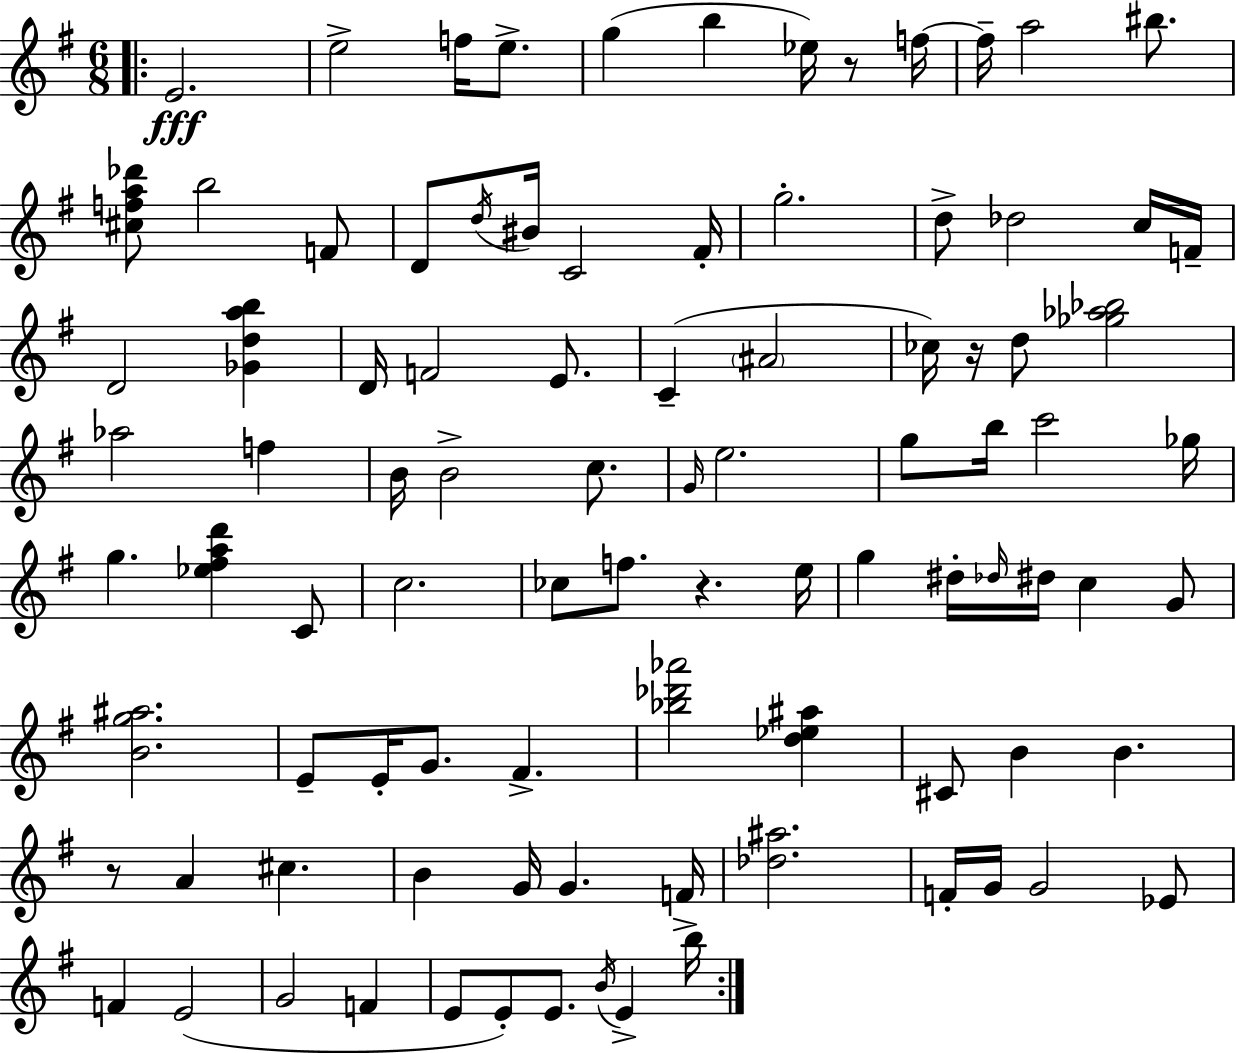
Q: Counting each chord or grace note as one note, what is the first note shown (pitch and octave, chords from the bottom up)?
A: E4